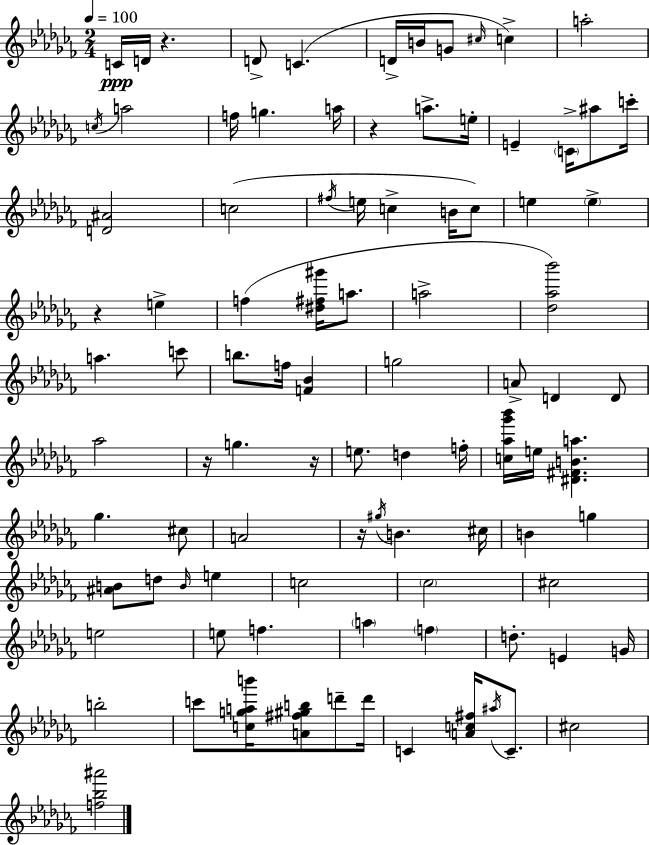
C4/s D4/s R/q. D4/e C4/q. D4/s B4/s G4/e {C#5/s} C5/q A5/h {C5/s} A5/h F5/s G5/q. A5/s R/q A5/e. E5/s E4/q C4/s A#5/e C6/s [D4,A#4]/h C5/h {F#5/s} E5/s C5/q B4/s C5/e E5/q E5/q R/q E5/q F5/q [D#5,F#5,G#6]/s A5/e. A5/h [Db5,Ab5,Bb6]/h A5/q. C6/e B5/e. F5/s [F4,Bb4]/q G5/h A4/e D4/q D4/e Ab5/h R/s G5/q. R/s E5/e. D5/q F5/s [C5,Ab5,Gb6,Bb6]/s E5/s [D#4,F#4,B4,A5]/q. Gb5/q. C#5/e A4/h R/s {G#5/s} B4/q. C#5/s B4/q G5/q [A#4,B4]/e D5/e {B4/s} E5/q C5/h Cb5/h C#5/h E5/h E5/e F5/q. A5/q F5/q D5/e. E4/q G4/s B5/h C6/e [C5,G5,A5,B6]/s [A4,F#5,G#5,B5]/e D6/e D6/s C4/q [A4,C5,F#5]/s {A#5/s} C4/e. C#5/h [F5,Bb5,A#6]/h